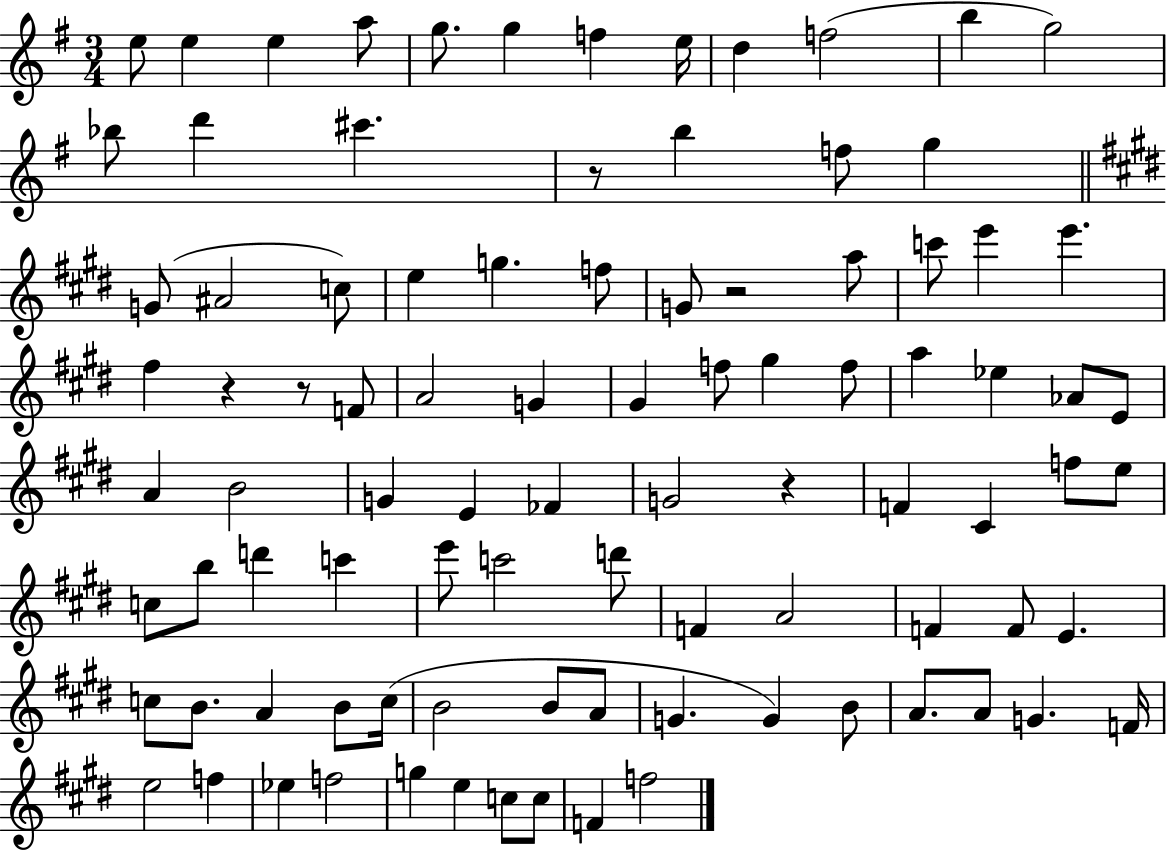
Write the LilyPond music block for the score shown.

{
  \clef treble
  \numericTimeSignature
  \time 3/4
  \key g \major
  e''8 e''4 e''4 a''8 | g''8. g''4 f''4 e''16 | d''4 f''2( | b''4 g''2) | \break bes''8 d'''4 cis'''4. | r8 b''4 f''8 g''4 | \bar "||" \break \key e \major g'8( ais'2 c''8) | e''4 g''4. f''8 | g'8 r2 a''8 | c'''8 e'''4 e'''4. | \break fis''4 r4 r8 f'8 | a'2 g'4 | gis'4 f''8 gis''4 f''8 | a''4 ees''4 aes'8 e'8 | \break a'4 b'2 | g'4 e'4 fes'4 | g'2 r4 | f'4 cis'4 f''8 e''8 | \break c''8 b''8 d'''4 c'''4 | e'''8 c'''2 d'''8 | f'4 a'2 | f'4 f'8 e'4. | \break c''8 b'8. a'4 b'8 c''16( | b'2 b'8 a'8 | g'4. g'4) b'8 | a'8. a'8 g'4. f'16 | \break e''2 f''4 | ees''4 f''2 | g''4 e''4 c''8 c''8 | f'4 f''2 | \break \bar "|."
}